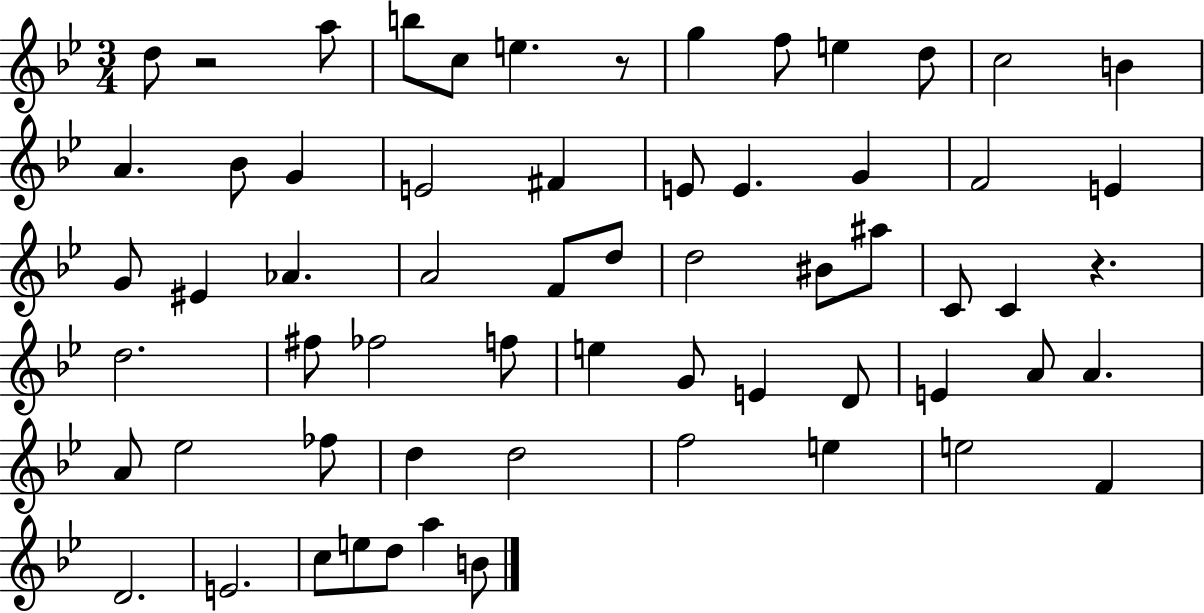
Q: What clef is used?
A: treble